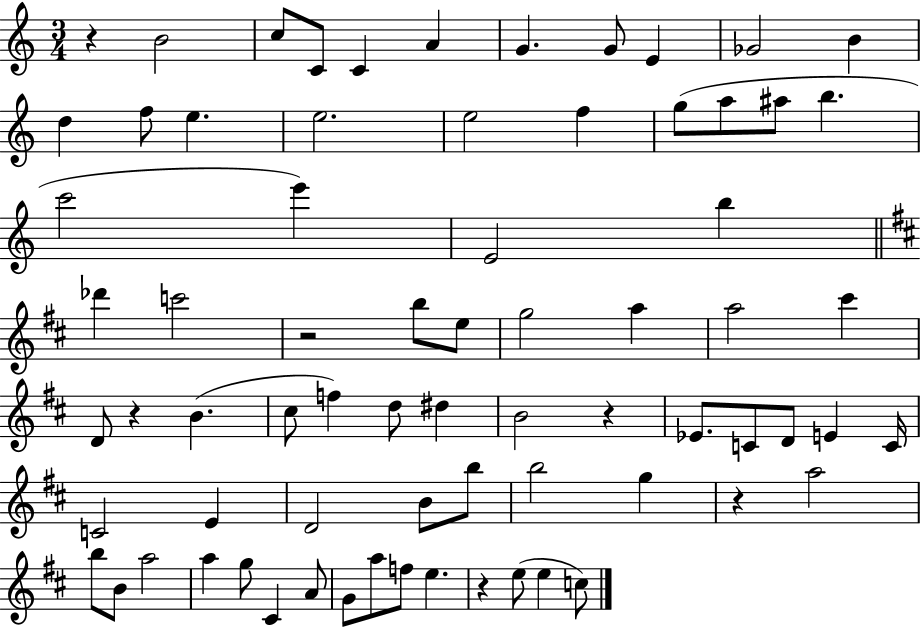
R/q B4/h C5/e C4/e C4/q A4/q G4/q. G4/e E4/q Gb4/h B4/q D5/q F5/e E5/q. E5/h. E5/h F5/q G5/e A5/e A#5/e B5/q. C6/h E6/q E4/h B5/q Db6/q C6/h R/h B5/e E5/e G5/h A5/q A5/h C#6/q D4/e R/q B4/q. C#5/e F5/q D5/e D#5/q B4/h R/q Eb4/e. C4/e D4/e E4/q C4/s C4/h E4/q D4/h B4/e B5/e B5/h G5/q R/q A5/h B5/e B4/e A5/h A5/q G5/e C#4/q A4/e G4/e A5/e F5/e E5/q. R/q E5/e E5/q C5/e